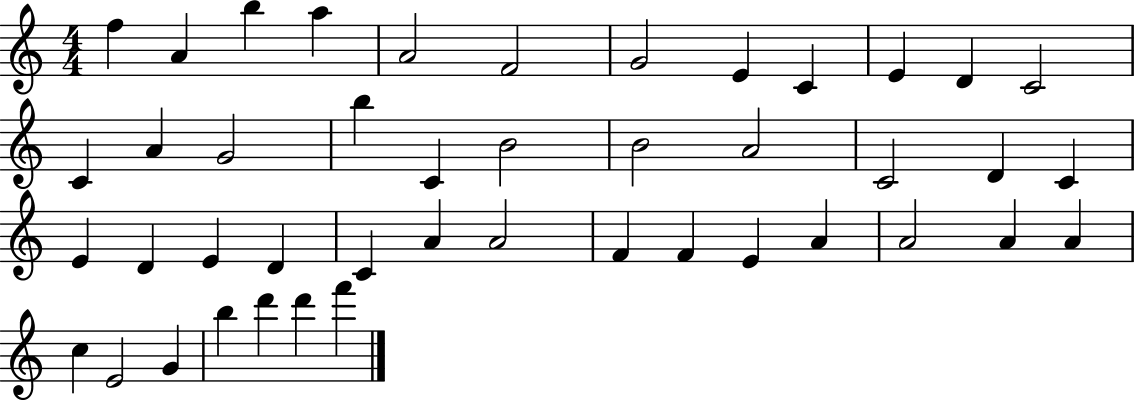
F5/q A4/q B5/q A5/q A4/h F4/h G4/h E4/q C4/q E4/q D4/q C4/h C4/q A4/q G4/h B5/q C4/q B4/h B4/h A4/h C4/h D4/q C4/q E4/q D4/q E4/q D4/q C4/q A4/q A4/h F4/q F4/q E4/q A4/q A4/h A4/q A4/q C5/q E4/h G4/q B5/q D6/q D6/q F6/q